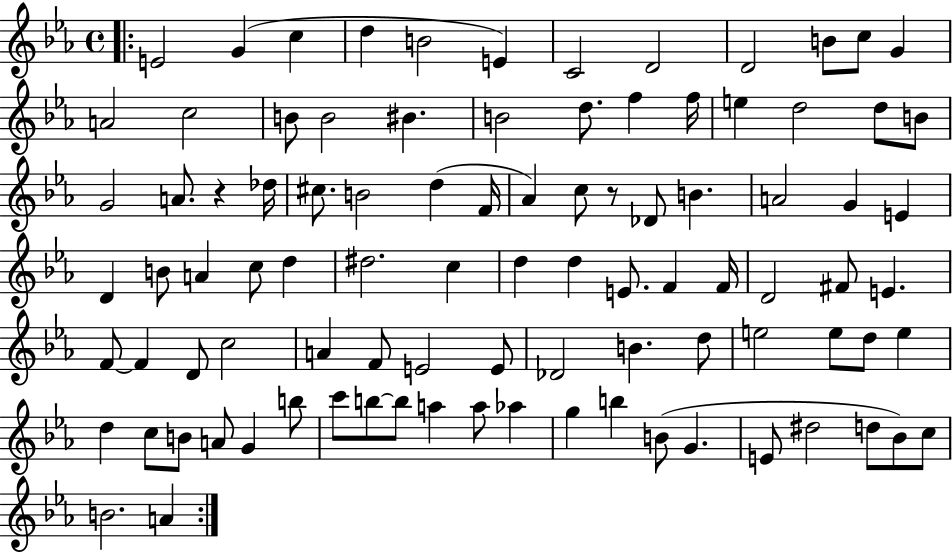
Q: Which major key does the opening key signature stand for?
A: Eb major